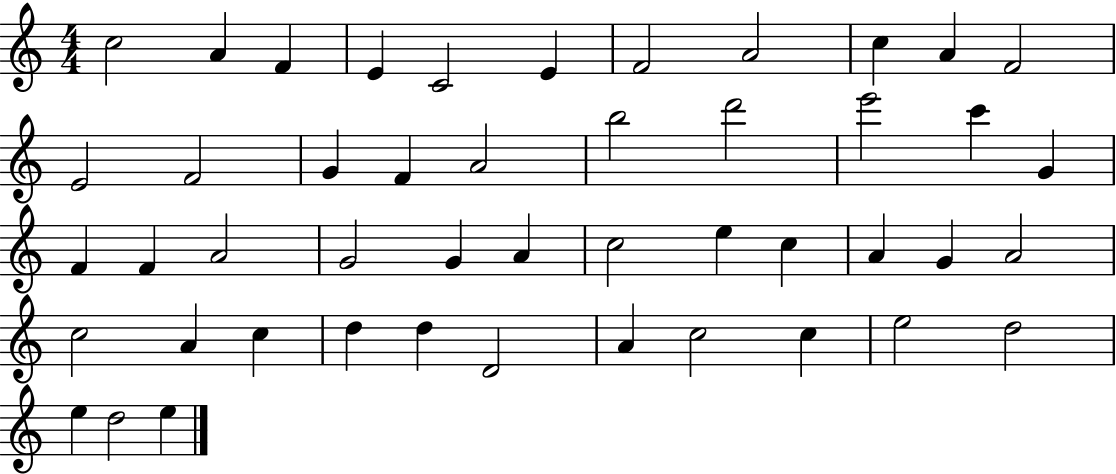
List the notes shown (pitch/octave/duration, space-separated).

C5/h A4/q F4/q E4/q C4/h E4/q F4/h A4/h C5/q A4/q F4/h E4/h F4/h G4/q F4/q A4/h B5/h D6/h E6/h C6/q G4/q F4/q F4/q A4/h G4/h G4/q A4/q C5/h E5/q C5/q A4/q G4/q A4/h C5/h A4/q C5/q D5/q D5/q D4/h A4/q C5/h C5/q E5/h D5/h E5/q D5/h E5/q